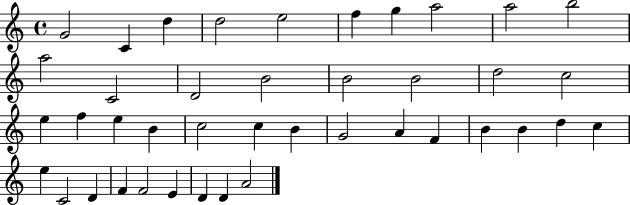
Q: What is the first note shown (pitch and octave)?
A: G4